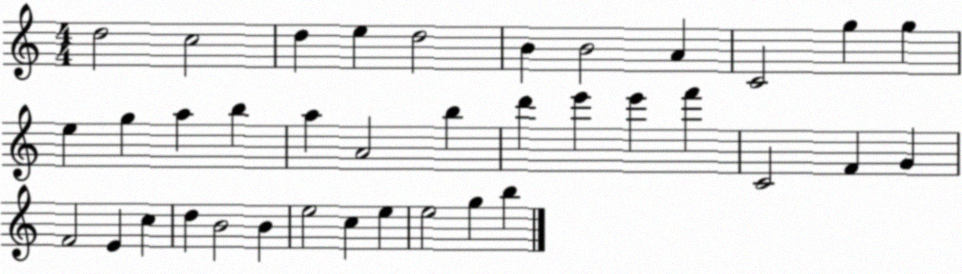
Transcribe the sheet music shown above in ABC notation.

X:1
T:
M:4/4
L:1/8
K:C
d4 c4 | d2 e2 d4 | B2 B4 A2 | C4 g2 g2 |
e2 g2 a2 b2 | a2 A4 b2 | d'2 e'2 e'2 f'2 | C4 F2 G2 |
F4 E2 c2 | d2 B4 B2 | e4 c2 e2 | e4 g2 b2 |]